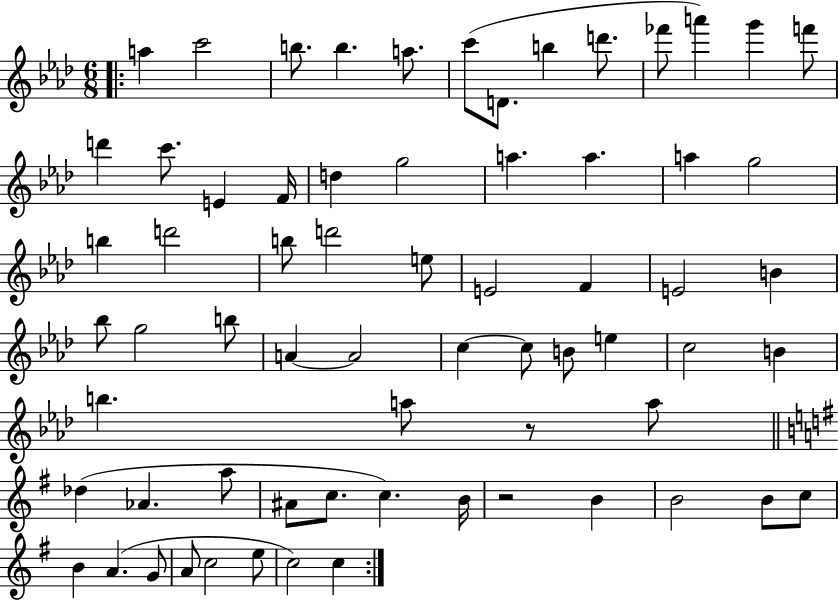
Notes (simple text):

A5/q C6/h B5/e. B5/q. A5/e. C6/e D4/e. B5/q D6/e. Fb6/e A6/q G6/q F6/e D6/q C6/e. E4/q F4/s D5/q G5/h A5/q. A5/q. A5/q G5/h B5/q D6/h B5/e D6/h E5/e E4/h F4/q E4/h B4/q Bb5/e G5/h B5/e A4/q A4/h C5/q C5/e B4/e E5/q C5/h B4/q B5/q. A5/e R/e A5/e Db5/q Ab4/q. A5/e A#4/e C5/e. C5/q. B4/s R/h B4/q B4/h B4/e C5/e B4/q A4/q. G4/e A4/e C5/h E5/e C5/h C5/q